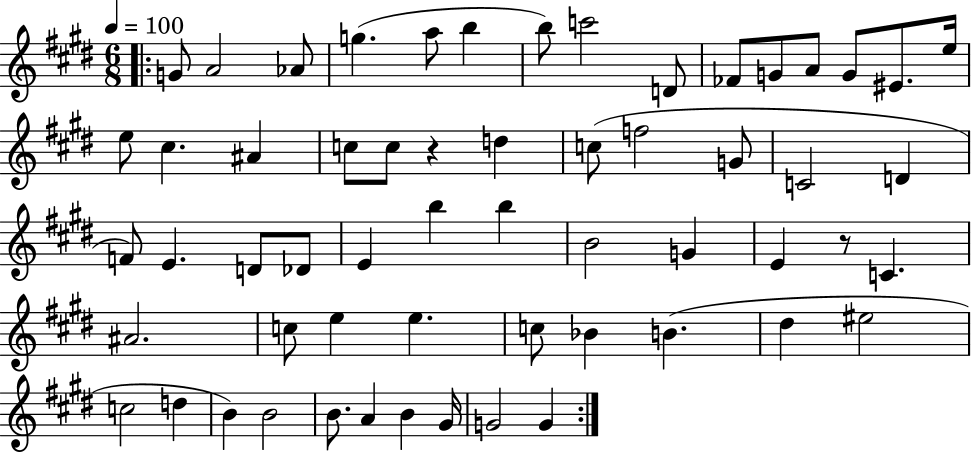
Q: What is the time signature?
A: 6/8